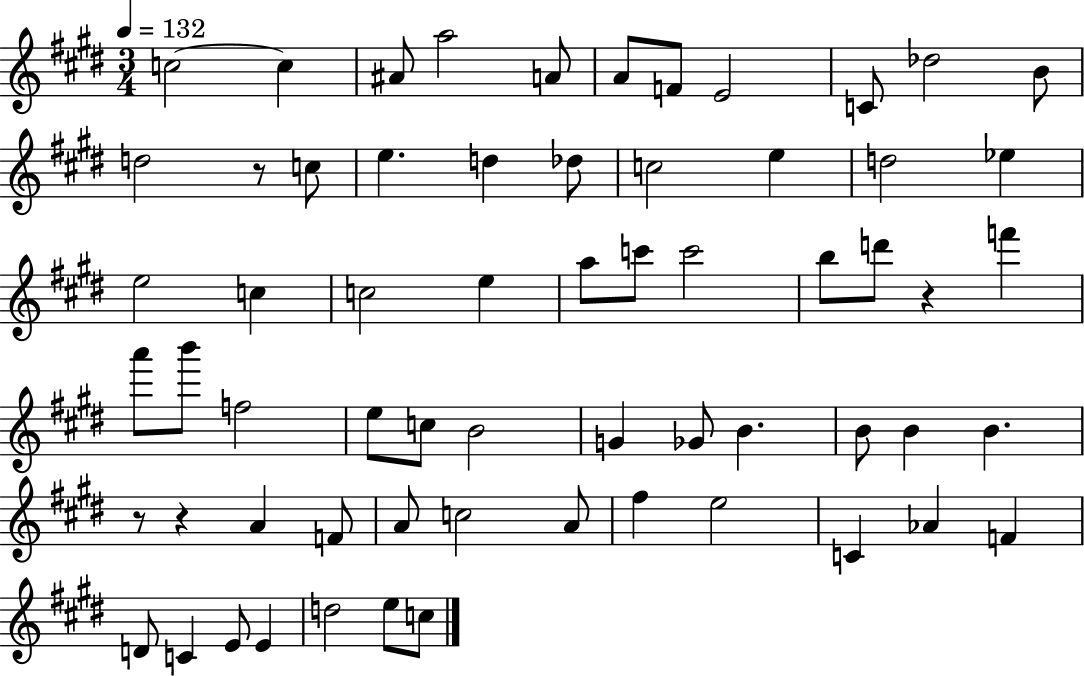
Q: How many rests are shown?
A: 4